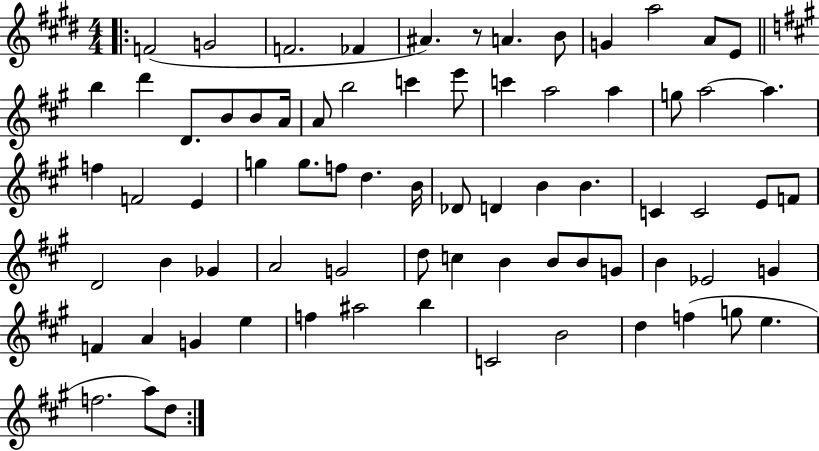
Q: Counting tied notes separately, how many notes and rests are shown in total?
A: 74